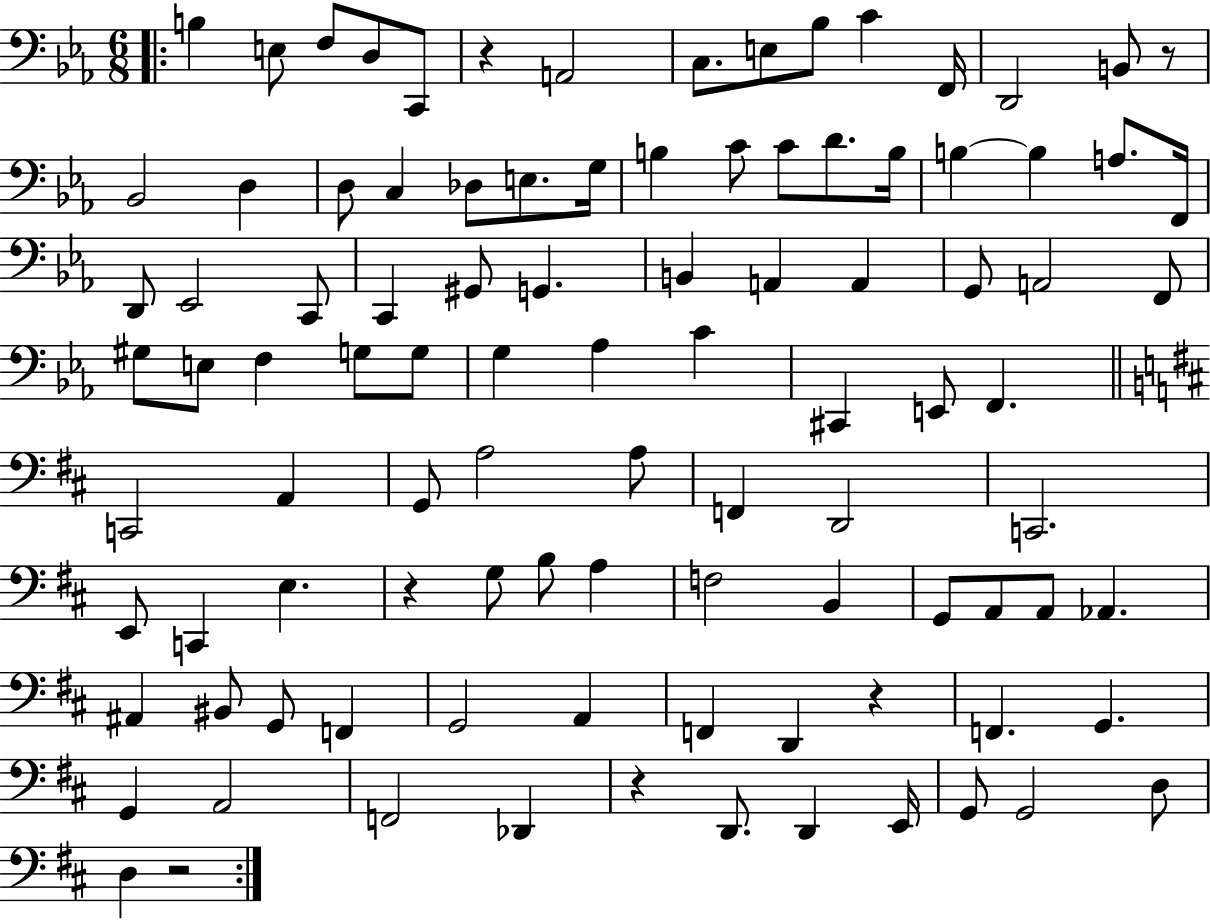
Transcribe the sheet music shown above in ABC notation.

X:1
T:
M:6/8
L:1/8
K:Eb clef=bass
|: =B,2 =E, F, D, C,, | z2 =A,,4 | C,3/2 =E, B, C2 F,,/2 | D,,4 =B,, z |
B,,4 D,2 | D, C,2 _D, =E,3/2 G,/2 | =B,2 C C D3/2 =B,/2 | =B,2- =B,2 =A,3/2 F,,/2 |
D,, E,,4 C,, | C,,2 ^G,, =G,,3 | =B,,2 =A,,2 =A,,2 | G,, =A,,4 F,, |
^G, =E, F,2 =G, =G, | G,2 A,2 C2 | ^C,,2 =E,, F,,3 ||
K:Bm clef=bass
=C,,4 A,,2 | G,, A,4 A, | =F,,2 D,,4 | =C,,6 |
E,, =C,,2 E,3 | z2 G, B, A,2 | =F,4 B,,2 | G,, A,, A,, _A,,3 |
^A,,2 ^B,, G,, =F,,2 | G,,4 A,,2 | =F,,2 D,,2 z2 | =F,,3 G,,3 |
G,,2 A,,4 | =F,,4 _D,,2 | z2 D,,3/2 D,,2 E,,/2 | G,, G,,4 D, |
D,2 z4 :|